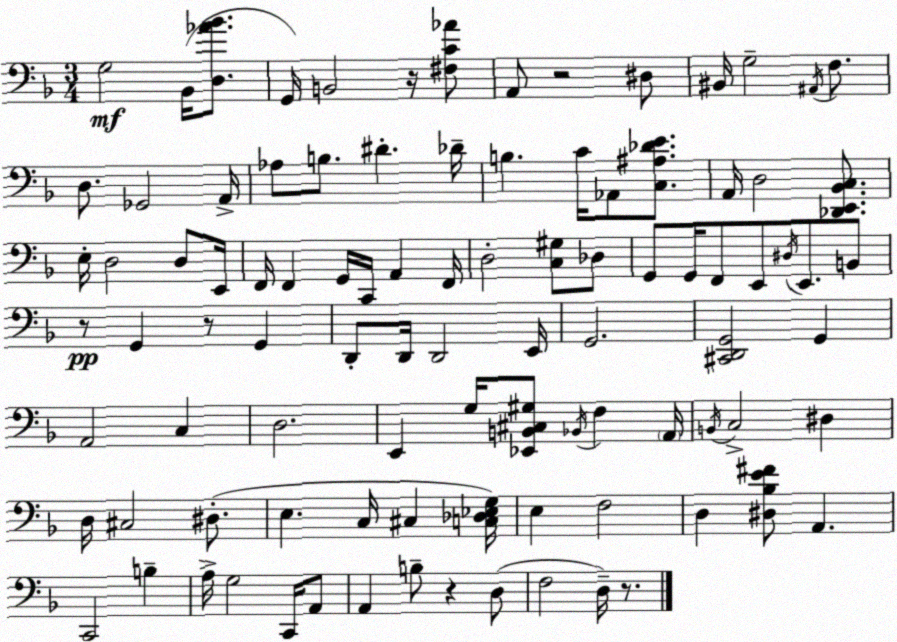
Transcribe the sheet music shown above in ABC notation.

X:1
T:
M:3/4
L:1/8
K:Dm clef=bass
!mf!G,4 (B,,/2 [D,_AB]3/2 | G,,/2) =B,,4 z/2 [^F,C_A] | A,, z4 ^D, | ^B,,/2 !tenuto!G,4 {/^A,,/2} F,3/2 |
D,3/2 _G,,4 !accent!A,,/2 | _A, =B,3/2 .^D3 !tenuto!_D/2 | =B,3 C/2 _A,, [C,^A,_DE]3/2 | A,,/2 D,4 [_D,,E,,B,,C,]3/2 |
.E,/2 D,4 D, E,,/2 | F,,/2 F,,2 G,,/2 C,,/2 A,,2 F,,/2 | .D,4 [C,^G,] _D, | G,, G,,/2 F,, E,, {/^D,/2} E,,3/2 =B,, |
!pp!z G,,2 z G,,2 | .D,, D,,/2 D,,4 E,,/2 | G,,6 | [^C,,D,,G,,]4 G,,2 |
A,,4 C,2 | D,6 | E,,2 G,/2 [_E,,=B,,^C,^G,] {/_B,,/2} F,2 A,,/2 | {/=B,,/2} !accent!C,4 ^D,2 |
D,/2 ^C,4 (.^D,3/2 | E,3 C,/2 ^C,2 [=C,_D,_E,G,]/2) | E,2 F,4 | D,2 [^D,B,E^F] A,,3 |
C,,4 !tenuto!=B,2 | !accent!A,/2 G,4 C,,/2 A,, | A,,2 !tenuto!=B, z2 (D, | F,4 !tenuto!D,/2) z3/2 |]